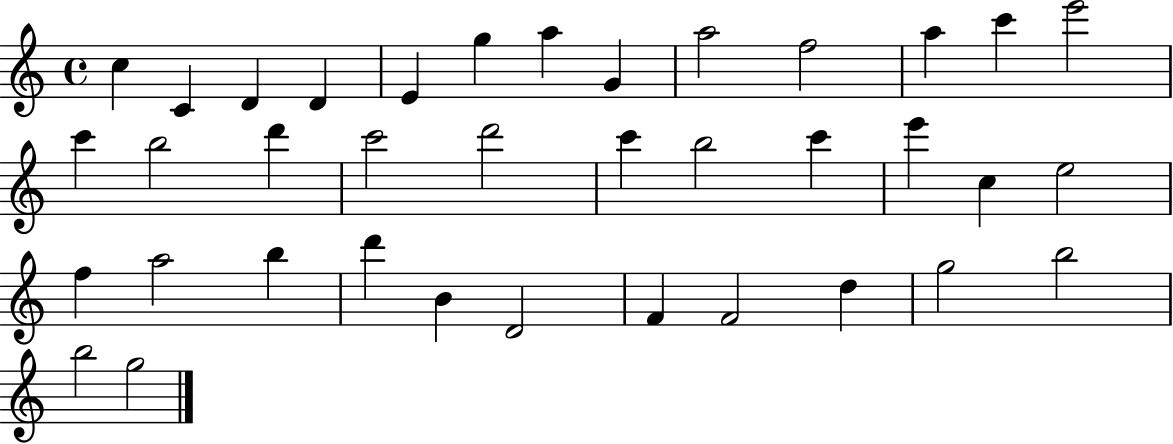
C5/q C4/q D4/q D4/q E4/q G5/q A5/q G4/q A5/h F5/h A5/q C6/q E6/h C6/q B5/h D6/q C6/h D6/h C6/q B5/h C6/q E6/q C5/q E5/h F5/q A5/h B5/q D6/q B4/q D4/h F4/q F4/h D5/q G5/h B5/h B5/h G5/h